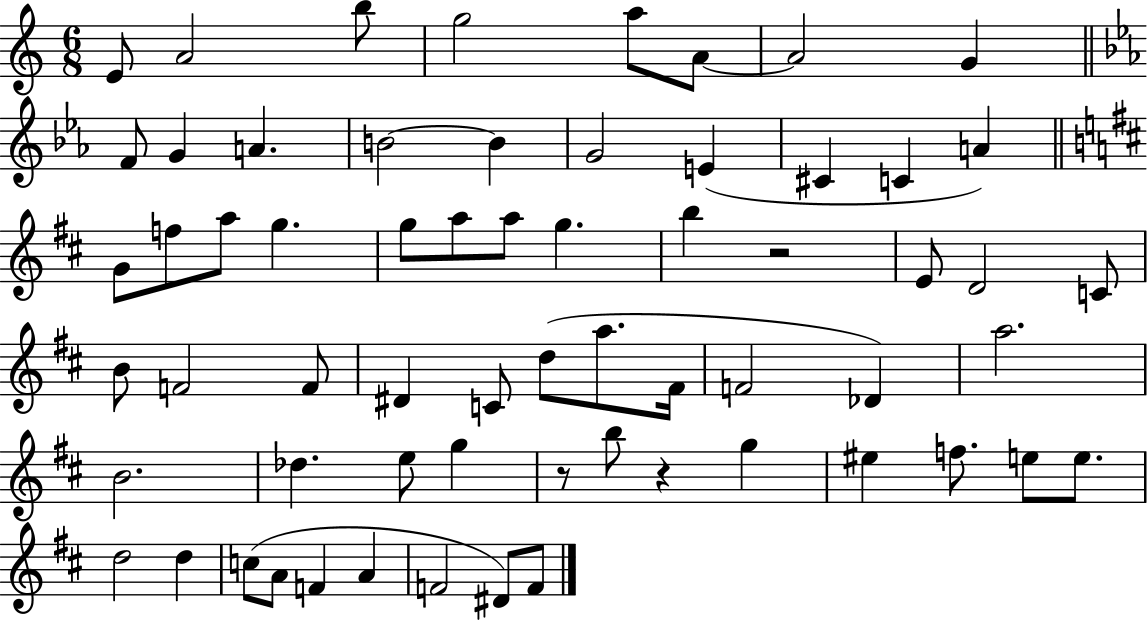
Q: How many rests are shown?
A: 3